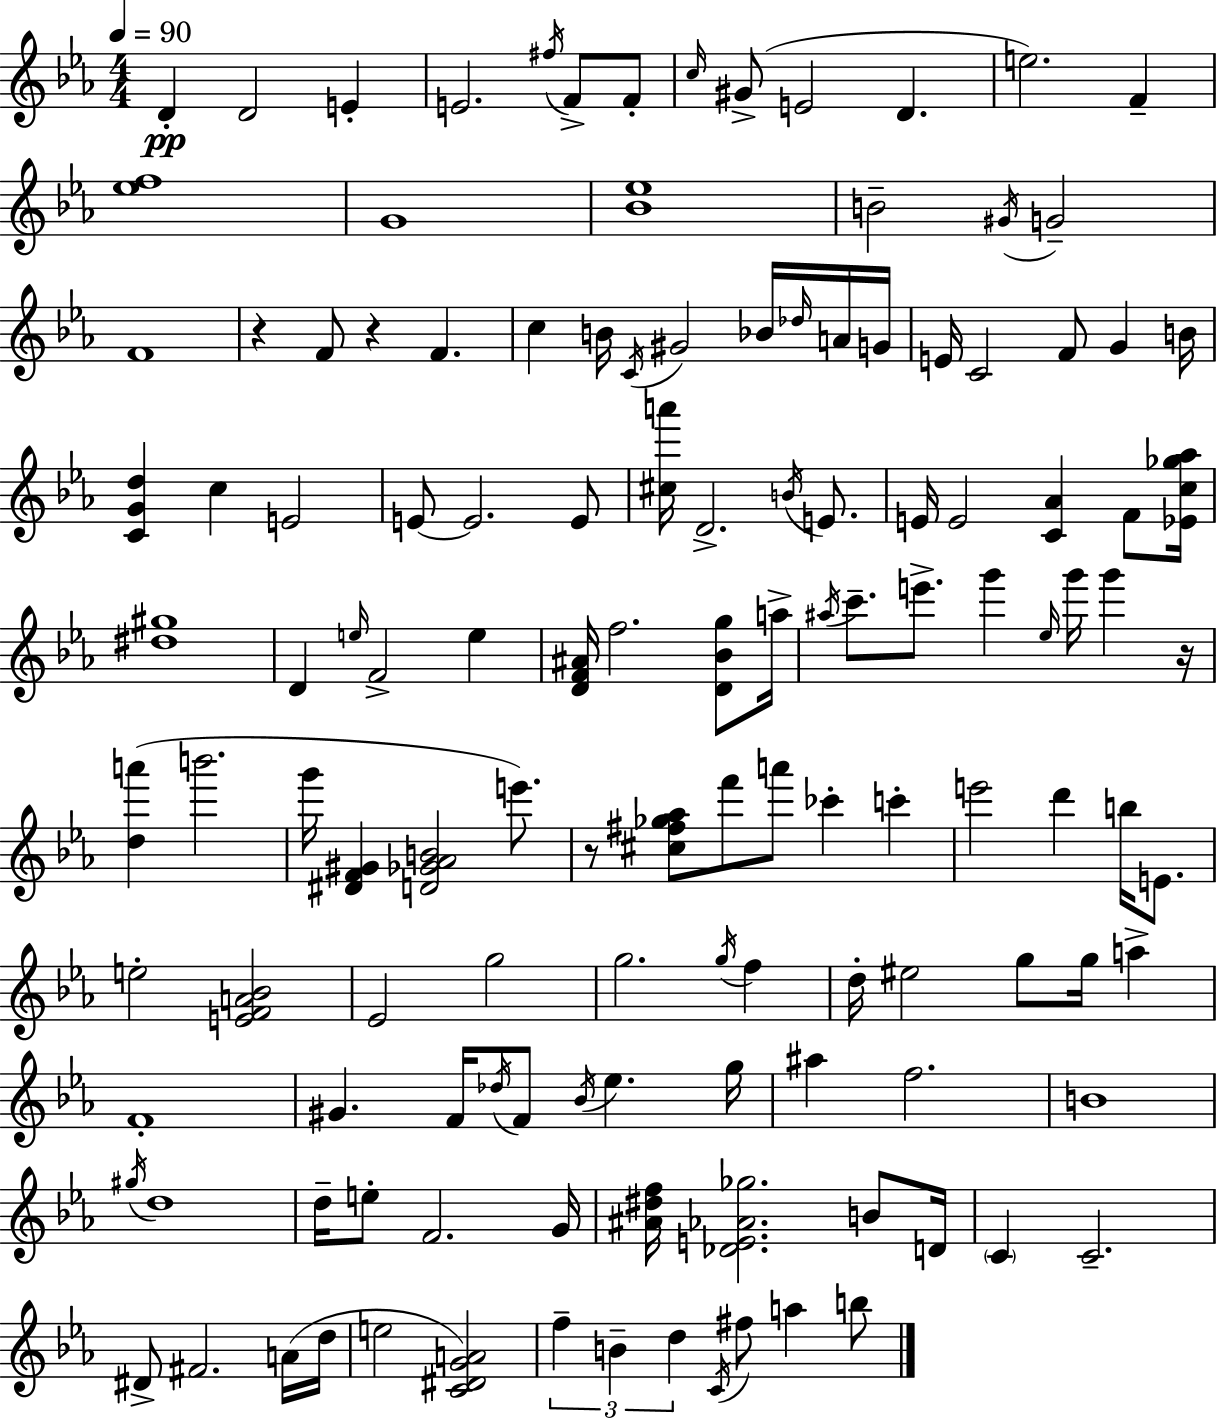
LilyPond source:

{
  \clef treble
  \numericTimeSignature
  \time 4/4
  \key ees \major
  \tempo 4 = 90
  d'4-.\pp d'2 e'4-. | e'2. \acciaccatura { fis''16 } f'8-> f'8-. | \grace { c''16 }( gis'8-> e'2 d'4. | e''2.) f'4-- | \break <ees'' f''>1 | g'1 | <bes' ees''>1 | b'2-- \acciaccatura { gis'16 } g'2-- | \break f'1 | r4 f'8 r4 f'4. | c''4 b'16 \acciaccatura { c'16 } gis'2 bes'16 \grace { des''16 } a'16 g'16 | e'16 c'2 f'8 g'4 b'16 | \break <c' g' d''>4 c''4 e'2 | e'8~ e'2. e'8 | <cis'' a'''>16 d'2.-> \acciaccatura { b'16 } e'8. | e'16 e'2 <c' aes'>4 f'8 <ees' c'' ges'' aes''>16 | \break <dis'' gis''>1 | d'4 \grace { e''16 } f'2-> e''4 | <d' f' ais'>16 f''2. <d' bes' g''>8 a''16-> | \acciaccatura { ais''16 } c'''8.-- e'''8.-> g'''4 \grace { ees''16 } g'''16 g'''4 r16 | \break <d'' a'''>4( b'''2. | g'''16 <dis' f' gis'>4 <d' ges' aes' b'>2 e'''8.) | r8 <cis'' fis'' ges'' aes''>8 f'''8 a'''8 ces'''4-. c'''4-. | e'''2 d'''4 b''16 e'8. | \break e''2-. <e' f' a' bes'>2 | ees'2 g''2 | g''2. \acciaccatura { g''16 } f''4 | d''16-. eis''2 g''8 g''16 a''4-> | \break f'1-. | gis'4. f'16 \acciaccatura { des''16 } f'8 \acciaccatura { bes'16 } ees''4. g''16 | ais''4 f''2. | b'1 | \break \acciaccatura { gis''16 } d''1 | d''16-- e''8-. f'2. g'16 | <ais' dis'' f''>16 <des' e' aes' ges''>2. b'8 d'16 | \parenthesize c'4 c'2.-- | \break dis'8-> fis'2. a'16( d''16 | e''2 <c' dis' g' a'>2) | \tuplet 3/2 { f''4-- b'4-- d''4 } \acciaccatura { c'16 } fis''8 a''4 b''8 | \bar "|."
}